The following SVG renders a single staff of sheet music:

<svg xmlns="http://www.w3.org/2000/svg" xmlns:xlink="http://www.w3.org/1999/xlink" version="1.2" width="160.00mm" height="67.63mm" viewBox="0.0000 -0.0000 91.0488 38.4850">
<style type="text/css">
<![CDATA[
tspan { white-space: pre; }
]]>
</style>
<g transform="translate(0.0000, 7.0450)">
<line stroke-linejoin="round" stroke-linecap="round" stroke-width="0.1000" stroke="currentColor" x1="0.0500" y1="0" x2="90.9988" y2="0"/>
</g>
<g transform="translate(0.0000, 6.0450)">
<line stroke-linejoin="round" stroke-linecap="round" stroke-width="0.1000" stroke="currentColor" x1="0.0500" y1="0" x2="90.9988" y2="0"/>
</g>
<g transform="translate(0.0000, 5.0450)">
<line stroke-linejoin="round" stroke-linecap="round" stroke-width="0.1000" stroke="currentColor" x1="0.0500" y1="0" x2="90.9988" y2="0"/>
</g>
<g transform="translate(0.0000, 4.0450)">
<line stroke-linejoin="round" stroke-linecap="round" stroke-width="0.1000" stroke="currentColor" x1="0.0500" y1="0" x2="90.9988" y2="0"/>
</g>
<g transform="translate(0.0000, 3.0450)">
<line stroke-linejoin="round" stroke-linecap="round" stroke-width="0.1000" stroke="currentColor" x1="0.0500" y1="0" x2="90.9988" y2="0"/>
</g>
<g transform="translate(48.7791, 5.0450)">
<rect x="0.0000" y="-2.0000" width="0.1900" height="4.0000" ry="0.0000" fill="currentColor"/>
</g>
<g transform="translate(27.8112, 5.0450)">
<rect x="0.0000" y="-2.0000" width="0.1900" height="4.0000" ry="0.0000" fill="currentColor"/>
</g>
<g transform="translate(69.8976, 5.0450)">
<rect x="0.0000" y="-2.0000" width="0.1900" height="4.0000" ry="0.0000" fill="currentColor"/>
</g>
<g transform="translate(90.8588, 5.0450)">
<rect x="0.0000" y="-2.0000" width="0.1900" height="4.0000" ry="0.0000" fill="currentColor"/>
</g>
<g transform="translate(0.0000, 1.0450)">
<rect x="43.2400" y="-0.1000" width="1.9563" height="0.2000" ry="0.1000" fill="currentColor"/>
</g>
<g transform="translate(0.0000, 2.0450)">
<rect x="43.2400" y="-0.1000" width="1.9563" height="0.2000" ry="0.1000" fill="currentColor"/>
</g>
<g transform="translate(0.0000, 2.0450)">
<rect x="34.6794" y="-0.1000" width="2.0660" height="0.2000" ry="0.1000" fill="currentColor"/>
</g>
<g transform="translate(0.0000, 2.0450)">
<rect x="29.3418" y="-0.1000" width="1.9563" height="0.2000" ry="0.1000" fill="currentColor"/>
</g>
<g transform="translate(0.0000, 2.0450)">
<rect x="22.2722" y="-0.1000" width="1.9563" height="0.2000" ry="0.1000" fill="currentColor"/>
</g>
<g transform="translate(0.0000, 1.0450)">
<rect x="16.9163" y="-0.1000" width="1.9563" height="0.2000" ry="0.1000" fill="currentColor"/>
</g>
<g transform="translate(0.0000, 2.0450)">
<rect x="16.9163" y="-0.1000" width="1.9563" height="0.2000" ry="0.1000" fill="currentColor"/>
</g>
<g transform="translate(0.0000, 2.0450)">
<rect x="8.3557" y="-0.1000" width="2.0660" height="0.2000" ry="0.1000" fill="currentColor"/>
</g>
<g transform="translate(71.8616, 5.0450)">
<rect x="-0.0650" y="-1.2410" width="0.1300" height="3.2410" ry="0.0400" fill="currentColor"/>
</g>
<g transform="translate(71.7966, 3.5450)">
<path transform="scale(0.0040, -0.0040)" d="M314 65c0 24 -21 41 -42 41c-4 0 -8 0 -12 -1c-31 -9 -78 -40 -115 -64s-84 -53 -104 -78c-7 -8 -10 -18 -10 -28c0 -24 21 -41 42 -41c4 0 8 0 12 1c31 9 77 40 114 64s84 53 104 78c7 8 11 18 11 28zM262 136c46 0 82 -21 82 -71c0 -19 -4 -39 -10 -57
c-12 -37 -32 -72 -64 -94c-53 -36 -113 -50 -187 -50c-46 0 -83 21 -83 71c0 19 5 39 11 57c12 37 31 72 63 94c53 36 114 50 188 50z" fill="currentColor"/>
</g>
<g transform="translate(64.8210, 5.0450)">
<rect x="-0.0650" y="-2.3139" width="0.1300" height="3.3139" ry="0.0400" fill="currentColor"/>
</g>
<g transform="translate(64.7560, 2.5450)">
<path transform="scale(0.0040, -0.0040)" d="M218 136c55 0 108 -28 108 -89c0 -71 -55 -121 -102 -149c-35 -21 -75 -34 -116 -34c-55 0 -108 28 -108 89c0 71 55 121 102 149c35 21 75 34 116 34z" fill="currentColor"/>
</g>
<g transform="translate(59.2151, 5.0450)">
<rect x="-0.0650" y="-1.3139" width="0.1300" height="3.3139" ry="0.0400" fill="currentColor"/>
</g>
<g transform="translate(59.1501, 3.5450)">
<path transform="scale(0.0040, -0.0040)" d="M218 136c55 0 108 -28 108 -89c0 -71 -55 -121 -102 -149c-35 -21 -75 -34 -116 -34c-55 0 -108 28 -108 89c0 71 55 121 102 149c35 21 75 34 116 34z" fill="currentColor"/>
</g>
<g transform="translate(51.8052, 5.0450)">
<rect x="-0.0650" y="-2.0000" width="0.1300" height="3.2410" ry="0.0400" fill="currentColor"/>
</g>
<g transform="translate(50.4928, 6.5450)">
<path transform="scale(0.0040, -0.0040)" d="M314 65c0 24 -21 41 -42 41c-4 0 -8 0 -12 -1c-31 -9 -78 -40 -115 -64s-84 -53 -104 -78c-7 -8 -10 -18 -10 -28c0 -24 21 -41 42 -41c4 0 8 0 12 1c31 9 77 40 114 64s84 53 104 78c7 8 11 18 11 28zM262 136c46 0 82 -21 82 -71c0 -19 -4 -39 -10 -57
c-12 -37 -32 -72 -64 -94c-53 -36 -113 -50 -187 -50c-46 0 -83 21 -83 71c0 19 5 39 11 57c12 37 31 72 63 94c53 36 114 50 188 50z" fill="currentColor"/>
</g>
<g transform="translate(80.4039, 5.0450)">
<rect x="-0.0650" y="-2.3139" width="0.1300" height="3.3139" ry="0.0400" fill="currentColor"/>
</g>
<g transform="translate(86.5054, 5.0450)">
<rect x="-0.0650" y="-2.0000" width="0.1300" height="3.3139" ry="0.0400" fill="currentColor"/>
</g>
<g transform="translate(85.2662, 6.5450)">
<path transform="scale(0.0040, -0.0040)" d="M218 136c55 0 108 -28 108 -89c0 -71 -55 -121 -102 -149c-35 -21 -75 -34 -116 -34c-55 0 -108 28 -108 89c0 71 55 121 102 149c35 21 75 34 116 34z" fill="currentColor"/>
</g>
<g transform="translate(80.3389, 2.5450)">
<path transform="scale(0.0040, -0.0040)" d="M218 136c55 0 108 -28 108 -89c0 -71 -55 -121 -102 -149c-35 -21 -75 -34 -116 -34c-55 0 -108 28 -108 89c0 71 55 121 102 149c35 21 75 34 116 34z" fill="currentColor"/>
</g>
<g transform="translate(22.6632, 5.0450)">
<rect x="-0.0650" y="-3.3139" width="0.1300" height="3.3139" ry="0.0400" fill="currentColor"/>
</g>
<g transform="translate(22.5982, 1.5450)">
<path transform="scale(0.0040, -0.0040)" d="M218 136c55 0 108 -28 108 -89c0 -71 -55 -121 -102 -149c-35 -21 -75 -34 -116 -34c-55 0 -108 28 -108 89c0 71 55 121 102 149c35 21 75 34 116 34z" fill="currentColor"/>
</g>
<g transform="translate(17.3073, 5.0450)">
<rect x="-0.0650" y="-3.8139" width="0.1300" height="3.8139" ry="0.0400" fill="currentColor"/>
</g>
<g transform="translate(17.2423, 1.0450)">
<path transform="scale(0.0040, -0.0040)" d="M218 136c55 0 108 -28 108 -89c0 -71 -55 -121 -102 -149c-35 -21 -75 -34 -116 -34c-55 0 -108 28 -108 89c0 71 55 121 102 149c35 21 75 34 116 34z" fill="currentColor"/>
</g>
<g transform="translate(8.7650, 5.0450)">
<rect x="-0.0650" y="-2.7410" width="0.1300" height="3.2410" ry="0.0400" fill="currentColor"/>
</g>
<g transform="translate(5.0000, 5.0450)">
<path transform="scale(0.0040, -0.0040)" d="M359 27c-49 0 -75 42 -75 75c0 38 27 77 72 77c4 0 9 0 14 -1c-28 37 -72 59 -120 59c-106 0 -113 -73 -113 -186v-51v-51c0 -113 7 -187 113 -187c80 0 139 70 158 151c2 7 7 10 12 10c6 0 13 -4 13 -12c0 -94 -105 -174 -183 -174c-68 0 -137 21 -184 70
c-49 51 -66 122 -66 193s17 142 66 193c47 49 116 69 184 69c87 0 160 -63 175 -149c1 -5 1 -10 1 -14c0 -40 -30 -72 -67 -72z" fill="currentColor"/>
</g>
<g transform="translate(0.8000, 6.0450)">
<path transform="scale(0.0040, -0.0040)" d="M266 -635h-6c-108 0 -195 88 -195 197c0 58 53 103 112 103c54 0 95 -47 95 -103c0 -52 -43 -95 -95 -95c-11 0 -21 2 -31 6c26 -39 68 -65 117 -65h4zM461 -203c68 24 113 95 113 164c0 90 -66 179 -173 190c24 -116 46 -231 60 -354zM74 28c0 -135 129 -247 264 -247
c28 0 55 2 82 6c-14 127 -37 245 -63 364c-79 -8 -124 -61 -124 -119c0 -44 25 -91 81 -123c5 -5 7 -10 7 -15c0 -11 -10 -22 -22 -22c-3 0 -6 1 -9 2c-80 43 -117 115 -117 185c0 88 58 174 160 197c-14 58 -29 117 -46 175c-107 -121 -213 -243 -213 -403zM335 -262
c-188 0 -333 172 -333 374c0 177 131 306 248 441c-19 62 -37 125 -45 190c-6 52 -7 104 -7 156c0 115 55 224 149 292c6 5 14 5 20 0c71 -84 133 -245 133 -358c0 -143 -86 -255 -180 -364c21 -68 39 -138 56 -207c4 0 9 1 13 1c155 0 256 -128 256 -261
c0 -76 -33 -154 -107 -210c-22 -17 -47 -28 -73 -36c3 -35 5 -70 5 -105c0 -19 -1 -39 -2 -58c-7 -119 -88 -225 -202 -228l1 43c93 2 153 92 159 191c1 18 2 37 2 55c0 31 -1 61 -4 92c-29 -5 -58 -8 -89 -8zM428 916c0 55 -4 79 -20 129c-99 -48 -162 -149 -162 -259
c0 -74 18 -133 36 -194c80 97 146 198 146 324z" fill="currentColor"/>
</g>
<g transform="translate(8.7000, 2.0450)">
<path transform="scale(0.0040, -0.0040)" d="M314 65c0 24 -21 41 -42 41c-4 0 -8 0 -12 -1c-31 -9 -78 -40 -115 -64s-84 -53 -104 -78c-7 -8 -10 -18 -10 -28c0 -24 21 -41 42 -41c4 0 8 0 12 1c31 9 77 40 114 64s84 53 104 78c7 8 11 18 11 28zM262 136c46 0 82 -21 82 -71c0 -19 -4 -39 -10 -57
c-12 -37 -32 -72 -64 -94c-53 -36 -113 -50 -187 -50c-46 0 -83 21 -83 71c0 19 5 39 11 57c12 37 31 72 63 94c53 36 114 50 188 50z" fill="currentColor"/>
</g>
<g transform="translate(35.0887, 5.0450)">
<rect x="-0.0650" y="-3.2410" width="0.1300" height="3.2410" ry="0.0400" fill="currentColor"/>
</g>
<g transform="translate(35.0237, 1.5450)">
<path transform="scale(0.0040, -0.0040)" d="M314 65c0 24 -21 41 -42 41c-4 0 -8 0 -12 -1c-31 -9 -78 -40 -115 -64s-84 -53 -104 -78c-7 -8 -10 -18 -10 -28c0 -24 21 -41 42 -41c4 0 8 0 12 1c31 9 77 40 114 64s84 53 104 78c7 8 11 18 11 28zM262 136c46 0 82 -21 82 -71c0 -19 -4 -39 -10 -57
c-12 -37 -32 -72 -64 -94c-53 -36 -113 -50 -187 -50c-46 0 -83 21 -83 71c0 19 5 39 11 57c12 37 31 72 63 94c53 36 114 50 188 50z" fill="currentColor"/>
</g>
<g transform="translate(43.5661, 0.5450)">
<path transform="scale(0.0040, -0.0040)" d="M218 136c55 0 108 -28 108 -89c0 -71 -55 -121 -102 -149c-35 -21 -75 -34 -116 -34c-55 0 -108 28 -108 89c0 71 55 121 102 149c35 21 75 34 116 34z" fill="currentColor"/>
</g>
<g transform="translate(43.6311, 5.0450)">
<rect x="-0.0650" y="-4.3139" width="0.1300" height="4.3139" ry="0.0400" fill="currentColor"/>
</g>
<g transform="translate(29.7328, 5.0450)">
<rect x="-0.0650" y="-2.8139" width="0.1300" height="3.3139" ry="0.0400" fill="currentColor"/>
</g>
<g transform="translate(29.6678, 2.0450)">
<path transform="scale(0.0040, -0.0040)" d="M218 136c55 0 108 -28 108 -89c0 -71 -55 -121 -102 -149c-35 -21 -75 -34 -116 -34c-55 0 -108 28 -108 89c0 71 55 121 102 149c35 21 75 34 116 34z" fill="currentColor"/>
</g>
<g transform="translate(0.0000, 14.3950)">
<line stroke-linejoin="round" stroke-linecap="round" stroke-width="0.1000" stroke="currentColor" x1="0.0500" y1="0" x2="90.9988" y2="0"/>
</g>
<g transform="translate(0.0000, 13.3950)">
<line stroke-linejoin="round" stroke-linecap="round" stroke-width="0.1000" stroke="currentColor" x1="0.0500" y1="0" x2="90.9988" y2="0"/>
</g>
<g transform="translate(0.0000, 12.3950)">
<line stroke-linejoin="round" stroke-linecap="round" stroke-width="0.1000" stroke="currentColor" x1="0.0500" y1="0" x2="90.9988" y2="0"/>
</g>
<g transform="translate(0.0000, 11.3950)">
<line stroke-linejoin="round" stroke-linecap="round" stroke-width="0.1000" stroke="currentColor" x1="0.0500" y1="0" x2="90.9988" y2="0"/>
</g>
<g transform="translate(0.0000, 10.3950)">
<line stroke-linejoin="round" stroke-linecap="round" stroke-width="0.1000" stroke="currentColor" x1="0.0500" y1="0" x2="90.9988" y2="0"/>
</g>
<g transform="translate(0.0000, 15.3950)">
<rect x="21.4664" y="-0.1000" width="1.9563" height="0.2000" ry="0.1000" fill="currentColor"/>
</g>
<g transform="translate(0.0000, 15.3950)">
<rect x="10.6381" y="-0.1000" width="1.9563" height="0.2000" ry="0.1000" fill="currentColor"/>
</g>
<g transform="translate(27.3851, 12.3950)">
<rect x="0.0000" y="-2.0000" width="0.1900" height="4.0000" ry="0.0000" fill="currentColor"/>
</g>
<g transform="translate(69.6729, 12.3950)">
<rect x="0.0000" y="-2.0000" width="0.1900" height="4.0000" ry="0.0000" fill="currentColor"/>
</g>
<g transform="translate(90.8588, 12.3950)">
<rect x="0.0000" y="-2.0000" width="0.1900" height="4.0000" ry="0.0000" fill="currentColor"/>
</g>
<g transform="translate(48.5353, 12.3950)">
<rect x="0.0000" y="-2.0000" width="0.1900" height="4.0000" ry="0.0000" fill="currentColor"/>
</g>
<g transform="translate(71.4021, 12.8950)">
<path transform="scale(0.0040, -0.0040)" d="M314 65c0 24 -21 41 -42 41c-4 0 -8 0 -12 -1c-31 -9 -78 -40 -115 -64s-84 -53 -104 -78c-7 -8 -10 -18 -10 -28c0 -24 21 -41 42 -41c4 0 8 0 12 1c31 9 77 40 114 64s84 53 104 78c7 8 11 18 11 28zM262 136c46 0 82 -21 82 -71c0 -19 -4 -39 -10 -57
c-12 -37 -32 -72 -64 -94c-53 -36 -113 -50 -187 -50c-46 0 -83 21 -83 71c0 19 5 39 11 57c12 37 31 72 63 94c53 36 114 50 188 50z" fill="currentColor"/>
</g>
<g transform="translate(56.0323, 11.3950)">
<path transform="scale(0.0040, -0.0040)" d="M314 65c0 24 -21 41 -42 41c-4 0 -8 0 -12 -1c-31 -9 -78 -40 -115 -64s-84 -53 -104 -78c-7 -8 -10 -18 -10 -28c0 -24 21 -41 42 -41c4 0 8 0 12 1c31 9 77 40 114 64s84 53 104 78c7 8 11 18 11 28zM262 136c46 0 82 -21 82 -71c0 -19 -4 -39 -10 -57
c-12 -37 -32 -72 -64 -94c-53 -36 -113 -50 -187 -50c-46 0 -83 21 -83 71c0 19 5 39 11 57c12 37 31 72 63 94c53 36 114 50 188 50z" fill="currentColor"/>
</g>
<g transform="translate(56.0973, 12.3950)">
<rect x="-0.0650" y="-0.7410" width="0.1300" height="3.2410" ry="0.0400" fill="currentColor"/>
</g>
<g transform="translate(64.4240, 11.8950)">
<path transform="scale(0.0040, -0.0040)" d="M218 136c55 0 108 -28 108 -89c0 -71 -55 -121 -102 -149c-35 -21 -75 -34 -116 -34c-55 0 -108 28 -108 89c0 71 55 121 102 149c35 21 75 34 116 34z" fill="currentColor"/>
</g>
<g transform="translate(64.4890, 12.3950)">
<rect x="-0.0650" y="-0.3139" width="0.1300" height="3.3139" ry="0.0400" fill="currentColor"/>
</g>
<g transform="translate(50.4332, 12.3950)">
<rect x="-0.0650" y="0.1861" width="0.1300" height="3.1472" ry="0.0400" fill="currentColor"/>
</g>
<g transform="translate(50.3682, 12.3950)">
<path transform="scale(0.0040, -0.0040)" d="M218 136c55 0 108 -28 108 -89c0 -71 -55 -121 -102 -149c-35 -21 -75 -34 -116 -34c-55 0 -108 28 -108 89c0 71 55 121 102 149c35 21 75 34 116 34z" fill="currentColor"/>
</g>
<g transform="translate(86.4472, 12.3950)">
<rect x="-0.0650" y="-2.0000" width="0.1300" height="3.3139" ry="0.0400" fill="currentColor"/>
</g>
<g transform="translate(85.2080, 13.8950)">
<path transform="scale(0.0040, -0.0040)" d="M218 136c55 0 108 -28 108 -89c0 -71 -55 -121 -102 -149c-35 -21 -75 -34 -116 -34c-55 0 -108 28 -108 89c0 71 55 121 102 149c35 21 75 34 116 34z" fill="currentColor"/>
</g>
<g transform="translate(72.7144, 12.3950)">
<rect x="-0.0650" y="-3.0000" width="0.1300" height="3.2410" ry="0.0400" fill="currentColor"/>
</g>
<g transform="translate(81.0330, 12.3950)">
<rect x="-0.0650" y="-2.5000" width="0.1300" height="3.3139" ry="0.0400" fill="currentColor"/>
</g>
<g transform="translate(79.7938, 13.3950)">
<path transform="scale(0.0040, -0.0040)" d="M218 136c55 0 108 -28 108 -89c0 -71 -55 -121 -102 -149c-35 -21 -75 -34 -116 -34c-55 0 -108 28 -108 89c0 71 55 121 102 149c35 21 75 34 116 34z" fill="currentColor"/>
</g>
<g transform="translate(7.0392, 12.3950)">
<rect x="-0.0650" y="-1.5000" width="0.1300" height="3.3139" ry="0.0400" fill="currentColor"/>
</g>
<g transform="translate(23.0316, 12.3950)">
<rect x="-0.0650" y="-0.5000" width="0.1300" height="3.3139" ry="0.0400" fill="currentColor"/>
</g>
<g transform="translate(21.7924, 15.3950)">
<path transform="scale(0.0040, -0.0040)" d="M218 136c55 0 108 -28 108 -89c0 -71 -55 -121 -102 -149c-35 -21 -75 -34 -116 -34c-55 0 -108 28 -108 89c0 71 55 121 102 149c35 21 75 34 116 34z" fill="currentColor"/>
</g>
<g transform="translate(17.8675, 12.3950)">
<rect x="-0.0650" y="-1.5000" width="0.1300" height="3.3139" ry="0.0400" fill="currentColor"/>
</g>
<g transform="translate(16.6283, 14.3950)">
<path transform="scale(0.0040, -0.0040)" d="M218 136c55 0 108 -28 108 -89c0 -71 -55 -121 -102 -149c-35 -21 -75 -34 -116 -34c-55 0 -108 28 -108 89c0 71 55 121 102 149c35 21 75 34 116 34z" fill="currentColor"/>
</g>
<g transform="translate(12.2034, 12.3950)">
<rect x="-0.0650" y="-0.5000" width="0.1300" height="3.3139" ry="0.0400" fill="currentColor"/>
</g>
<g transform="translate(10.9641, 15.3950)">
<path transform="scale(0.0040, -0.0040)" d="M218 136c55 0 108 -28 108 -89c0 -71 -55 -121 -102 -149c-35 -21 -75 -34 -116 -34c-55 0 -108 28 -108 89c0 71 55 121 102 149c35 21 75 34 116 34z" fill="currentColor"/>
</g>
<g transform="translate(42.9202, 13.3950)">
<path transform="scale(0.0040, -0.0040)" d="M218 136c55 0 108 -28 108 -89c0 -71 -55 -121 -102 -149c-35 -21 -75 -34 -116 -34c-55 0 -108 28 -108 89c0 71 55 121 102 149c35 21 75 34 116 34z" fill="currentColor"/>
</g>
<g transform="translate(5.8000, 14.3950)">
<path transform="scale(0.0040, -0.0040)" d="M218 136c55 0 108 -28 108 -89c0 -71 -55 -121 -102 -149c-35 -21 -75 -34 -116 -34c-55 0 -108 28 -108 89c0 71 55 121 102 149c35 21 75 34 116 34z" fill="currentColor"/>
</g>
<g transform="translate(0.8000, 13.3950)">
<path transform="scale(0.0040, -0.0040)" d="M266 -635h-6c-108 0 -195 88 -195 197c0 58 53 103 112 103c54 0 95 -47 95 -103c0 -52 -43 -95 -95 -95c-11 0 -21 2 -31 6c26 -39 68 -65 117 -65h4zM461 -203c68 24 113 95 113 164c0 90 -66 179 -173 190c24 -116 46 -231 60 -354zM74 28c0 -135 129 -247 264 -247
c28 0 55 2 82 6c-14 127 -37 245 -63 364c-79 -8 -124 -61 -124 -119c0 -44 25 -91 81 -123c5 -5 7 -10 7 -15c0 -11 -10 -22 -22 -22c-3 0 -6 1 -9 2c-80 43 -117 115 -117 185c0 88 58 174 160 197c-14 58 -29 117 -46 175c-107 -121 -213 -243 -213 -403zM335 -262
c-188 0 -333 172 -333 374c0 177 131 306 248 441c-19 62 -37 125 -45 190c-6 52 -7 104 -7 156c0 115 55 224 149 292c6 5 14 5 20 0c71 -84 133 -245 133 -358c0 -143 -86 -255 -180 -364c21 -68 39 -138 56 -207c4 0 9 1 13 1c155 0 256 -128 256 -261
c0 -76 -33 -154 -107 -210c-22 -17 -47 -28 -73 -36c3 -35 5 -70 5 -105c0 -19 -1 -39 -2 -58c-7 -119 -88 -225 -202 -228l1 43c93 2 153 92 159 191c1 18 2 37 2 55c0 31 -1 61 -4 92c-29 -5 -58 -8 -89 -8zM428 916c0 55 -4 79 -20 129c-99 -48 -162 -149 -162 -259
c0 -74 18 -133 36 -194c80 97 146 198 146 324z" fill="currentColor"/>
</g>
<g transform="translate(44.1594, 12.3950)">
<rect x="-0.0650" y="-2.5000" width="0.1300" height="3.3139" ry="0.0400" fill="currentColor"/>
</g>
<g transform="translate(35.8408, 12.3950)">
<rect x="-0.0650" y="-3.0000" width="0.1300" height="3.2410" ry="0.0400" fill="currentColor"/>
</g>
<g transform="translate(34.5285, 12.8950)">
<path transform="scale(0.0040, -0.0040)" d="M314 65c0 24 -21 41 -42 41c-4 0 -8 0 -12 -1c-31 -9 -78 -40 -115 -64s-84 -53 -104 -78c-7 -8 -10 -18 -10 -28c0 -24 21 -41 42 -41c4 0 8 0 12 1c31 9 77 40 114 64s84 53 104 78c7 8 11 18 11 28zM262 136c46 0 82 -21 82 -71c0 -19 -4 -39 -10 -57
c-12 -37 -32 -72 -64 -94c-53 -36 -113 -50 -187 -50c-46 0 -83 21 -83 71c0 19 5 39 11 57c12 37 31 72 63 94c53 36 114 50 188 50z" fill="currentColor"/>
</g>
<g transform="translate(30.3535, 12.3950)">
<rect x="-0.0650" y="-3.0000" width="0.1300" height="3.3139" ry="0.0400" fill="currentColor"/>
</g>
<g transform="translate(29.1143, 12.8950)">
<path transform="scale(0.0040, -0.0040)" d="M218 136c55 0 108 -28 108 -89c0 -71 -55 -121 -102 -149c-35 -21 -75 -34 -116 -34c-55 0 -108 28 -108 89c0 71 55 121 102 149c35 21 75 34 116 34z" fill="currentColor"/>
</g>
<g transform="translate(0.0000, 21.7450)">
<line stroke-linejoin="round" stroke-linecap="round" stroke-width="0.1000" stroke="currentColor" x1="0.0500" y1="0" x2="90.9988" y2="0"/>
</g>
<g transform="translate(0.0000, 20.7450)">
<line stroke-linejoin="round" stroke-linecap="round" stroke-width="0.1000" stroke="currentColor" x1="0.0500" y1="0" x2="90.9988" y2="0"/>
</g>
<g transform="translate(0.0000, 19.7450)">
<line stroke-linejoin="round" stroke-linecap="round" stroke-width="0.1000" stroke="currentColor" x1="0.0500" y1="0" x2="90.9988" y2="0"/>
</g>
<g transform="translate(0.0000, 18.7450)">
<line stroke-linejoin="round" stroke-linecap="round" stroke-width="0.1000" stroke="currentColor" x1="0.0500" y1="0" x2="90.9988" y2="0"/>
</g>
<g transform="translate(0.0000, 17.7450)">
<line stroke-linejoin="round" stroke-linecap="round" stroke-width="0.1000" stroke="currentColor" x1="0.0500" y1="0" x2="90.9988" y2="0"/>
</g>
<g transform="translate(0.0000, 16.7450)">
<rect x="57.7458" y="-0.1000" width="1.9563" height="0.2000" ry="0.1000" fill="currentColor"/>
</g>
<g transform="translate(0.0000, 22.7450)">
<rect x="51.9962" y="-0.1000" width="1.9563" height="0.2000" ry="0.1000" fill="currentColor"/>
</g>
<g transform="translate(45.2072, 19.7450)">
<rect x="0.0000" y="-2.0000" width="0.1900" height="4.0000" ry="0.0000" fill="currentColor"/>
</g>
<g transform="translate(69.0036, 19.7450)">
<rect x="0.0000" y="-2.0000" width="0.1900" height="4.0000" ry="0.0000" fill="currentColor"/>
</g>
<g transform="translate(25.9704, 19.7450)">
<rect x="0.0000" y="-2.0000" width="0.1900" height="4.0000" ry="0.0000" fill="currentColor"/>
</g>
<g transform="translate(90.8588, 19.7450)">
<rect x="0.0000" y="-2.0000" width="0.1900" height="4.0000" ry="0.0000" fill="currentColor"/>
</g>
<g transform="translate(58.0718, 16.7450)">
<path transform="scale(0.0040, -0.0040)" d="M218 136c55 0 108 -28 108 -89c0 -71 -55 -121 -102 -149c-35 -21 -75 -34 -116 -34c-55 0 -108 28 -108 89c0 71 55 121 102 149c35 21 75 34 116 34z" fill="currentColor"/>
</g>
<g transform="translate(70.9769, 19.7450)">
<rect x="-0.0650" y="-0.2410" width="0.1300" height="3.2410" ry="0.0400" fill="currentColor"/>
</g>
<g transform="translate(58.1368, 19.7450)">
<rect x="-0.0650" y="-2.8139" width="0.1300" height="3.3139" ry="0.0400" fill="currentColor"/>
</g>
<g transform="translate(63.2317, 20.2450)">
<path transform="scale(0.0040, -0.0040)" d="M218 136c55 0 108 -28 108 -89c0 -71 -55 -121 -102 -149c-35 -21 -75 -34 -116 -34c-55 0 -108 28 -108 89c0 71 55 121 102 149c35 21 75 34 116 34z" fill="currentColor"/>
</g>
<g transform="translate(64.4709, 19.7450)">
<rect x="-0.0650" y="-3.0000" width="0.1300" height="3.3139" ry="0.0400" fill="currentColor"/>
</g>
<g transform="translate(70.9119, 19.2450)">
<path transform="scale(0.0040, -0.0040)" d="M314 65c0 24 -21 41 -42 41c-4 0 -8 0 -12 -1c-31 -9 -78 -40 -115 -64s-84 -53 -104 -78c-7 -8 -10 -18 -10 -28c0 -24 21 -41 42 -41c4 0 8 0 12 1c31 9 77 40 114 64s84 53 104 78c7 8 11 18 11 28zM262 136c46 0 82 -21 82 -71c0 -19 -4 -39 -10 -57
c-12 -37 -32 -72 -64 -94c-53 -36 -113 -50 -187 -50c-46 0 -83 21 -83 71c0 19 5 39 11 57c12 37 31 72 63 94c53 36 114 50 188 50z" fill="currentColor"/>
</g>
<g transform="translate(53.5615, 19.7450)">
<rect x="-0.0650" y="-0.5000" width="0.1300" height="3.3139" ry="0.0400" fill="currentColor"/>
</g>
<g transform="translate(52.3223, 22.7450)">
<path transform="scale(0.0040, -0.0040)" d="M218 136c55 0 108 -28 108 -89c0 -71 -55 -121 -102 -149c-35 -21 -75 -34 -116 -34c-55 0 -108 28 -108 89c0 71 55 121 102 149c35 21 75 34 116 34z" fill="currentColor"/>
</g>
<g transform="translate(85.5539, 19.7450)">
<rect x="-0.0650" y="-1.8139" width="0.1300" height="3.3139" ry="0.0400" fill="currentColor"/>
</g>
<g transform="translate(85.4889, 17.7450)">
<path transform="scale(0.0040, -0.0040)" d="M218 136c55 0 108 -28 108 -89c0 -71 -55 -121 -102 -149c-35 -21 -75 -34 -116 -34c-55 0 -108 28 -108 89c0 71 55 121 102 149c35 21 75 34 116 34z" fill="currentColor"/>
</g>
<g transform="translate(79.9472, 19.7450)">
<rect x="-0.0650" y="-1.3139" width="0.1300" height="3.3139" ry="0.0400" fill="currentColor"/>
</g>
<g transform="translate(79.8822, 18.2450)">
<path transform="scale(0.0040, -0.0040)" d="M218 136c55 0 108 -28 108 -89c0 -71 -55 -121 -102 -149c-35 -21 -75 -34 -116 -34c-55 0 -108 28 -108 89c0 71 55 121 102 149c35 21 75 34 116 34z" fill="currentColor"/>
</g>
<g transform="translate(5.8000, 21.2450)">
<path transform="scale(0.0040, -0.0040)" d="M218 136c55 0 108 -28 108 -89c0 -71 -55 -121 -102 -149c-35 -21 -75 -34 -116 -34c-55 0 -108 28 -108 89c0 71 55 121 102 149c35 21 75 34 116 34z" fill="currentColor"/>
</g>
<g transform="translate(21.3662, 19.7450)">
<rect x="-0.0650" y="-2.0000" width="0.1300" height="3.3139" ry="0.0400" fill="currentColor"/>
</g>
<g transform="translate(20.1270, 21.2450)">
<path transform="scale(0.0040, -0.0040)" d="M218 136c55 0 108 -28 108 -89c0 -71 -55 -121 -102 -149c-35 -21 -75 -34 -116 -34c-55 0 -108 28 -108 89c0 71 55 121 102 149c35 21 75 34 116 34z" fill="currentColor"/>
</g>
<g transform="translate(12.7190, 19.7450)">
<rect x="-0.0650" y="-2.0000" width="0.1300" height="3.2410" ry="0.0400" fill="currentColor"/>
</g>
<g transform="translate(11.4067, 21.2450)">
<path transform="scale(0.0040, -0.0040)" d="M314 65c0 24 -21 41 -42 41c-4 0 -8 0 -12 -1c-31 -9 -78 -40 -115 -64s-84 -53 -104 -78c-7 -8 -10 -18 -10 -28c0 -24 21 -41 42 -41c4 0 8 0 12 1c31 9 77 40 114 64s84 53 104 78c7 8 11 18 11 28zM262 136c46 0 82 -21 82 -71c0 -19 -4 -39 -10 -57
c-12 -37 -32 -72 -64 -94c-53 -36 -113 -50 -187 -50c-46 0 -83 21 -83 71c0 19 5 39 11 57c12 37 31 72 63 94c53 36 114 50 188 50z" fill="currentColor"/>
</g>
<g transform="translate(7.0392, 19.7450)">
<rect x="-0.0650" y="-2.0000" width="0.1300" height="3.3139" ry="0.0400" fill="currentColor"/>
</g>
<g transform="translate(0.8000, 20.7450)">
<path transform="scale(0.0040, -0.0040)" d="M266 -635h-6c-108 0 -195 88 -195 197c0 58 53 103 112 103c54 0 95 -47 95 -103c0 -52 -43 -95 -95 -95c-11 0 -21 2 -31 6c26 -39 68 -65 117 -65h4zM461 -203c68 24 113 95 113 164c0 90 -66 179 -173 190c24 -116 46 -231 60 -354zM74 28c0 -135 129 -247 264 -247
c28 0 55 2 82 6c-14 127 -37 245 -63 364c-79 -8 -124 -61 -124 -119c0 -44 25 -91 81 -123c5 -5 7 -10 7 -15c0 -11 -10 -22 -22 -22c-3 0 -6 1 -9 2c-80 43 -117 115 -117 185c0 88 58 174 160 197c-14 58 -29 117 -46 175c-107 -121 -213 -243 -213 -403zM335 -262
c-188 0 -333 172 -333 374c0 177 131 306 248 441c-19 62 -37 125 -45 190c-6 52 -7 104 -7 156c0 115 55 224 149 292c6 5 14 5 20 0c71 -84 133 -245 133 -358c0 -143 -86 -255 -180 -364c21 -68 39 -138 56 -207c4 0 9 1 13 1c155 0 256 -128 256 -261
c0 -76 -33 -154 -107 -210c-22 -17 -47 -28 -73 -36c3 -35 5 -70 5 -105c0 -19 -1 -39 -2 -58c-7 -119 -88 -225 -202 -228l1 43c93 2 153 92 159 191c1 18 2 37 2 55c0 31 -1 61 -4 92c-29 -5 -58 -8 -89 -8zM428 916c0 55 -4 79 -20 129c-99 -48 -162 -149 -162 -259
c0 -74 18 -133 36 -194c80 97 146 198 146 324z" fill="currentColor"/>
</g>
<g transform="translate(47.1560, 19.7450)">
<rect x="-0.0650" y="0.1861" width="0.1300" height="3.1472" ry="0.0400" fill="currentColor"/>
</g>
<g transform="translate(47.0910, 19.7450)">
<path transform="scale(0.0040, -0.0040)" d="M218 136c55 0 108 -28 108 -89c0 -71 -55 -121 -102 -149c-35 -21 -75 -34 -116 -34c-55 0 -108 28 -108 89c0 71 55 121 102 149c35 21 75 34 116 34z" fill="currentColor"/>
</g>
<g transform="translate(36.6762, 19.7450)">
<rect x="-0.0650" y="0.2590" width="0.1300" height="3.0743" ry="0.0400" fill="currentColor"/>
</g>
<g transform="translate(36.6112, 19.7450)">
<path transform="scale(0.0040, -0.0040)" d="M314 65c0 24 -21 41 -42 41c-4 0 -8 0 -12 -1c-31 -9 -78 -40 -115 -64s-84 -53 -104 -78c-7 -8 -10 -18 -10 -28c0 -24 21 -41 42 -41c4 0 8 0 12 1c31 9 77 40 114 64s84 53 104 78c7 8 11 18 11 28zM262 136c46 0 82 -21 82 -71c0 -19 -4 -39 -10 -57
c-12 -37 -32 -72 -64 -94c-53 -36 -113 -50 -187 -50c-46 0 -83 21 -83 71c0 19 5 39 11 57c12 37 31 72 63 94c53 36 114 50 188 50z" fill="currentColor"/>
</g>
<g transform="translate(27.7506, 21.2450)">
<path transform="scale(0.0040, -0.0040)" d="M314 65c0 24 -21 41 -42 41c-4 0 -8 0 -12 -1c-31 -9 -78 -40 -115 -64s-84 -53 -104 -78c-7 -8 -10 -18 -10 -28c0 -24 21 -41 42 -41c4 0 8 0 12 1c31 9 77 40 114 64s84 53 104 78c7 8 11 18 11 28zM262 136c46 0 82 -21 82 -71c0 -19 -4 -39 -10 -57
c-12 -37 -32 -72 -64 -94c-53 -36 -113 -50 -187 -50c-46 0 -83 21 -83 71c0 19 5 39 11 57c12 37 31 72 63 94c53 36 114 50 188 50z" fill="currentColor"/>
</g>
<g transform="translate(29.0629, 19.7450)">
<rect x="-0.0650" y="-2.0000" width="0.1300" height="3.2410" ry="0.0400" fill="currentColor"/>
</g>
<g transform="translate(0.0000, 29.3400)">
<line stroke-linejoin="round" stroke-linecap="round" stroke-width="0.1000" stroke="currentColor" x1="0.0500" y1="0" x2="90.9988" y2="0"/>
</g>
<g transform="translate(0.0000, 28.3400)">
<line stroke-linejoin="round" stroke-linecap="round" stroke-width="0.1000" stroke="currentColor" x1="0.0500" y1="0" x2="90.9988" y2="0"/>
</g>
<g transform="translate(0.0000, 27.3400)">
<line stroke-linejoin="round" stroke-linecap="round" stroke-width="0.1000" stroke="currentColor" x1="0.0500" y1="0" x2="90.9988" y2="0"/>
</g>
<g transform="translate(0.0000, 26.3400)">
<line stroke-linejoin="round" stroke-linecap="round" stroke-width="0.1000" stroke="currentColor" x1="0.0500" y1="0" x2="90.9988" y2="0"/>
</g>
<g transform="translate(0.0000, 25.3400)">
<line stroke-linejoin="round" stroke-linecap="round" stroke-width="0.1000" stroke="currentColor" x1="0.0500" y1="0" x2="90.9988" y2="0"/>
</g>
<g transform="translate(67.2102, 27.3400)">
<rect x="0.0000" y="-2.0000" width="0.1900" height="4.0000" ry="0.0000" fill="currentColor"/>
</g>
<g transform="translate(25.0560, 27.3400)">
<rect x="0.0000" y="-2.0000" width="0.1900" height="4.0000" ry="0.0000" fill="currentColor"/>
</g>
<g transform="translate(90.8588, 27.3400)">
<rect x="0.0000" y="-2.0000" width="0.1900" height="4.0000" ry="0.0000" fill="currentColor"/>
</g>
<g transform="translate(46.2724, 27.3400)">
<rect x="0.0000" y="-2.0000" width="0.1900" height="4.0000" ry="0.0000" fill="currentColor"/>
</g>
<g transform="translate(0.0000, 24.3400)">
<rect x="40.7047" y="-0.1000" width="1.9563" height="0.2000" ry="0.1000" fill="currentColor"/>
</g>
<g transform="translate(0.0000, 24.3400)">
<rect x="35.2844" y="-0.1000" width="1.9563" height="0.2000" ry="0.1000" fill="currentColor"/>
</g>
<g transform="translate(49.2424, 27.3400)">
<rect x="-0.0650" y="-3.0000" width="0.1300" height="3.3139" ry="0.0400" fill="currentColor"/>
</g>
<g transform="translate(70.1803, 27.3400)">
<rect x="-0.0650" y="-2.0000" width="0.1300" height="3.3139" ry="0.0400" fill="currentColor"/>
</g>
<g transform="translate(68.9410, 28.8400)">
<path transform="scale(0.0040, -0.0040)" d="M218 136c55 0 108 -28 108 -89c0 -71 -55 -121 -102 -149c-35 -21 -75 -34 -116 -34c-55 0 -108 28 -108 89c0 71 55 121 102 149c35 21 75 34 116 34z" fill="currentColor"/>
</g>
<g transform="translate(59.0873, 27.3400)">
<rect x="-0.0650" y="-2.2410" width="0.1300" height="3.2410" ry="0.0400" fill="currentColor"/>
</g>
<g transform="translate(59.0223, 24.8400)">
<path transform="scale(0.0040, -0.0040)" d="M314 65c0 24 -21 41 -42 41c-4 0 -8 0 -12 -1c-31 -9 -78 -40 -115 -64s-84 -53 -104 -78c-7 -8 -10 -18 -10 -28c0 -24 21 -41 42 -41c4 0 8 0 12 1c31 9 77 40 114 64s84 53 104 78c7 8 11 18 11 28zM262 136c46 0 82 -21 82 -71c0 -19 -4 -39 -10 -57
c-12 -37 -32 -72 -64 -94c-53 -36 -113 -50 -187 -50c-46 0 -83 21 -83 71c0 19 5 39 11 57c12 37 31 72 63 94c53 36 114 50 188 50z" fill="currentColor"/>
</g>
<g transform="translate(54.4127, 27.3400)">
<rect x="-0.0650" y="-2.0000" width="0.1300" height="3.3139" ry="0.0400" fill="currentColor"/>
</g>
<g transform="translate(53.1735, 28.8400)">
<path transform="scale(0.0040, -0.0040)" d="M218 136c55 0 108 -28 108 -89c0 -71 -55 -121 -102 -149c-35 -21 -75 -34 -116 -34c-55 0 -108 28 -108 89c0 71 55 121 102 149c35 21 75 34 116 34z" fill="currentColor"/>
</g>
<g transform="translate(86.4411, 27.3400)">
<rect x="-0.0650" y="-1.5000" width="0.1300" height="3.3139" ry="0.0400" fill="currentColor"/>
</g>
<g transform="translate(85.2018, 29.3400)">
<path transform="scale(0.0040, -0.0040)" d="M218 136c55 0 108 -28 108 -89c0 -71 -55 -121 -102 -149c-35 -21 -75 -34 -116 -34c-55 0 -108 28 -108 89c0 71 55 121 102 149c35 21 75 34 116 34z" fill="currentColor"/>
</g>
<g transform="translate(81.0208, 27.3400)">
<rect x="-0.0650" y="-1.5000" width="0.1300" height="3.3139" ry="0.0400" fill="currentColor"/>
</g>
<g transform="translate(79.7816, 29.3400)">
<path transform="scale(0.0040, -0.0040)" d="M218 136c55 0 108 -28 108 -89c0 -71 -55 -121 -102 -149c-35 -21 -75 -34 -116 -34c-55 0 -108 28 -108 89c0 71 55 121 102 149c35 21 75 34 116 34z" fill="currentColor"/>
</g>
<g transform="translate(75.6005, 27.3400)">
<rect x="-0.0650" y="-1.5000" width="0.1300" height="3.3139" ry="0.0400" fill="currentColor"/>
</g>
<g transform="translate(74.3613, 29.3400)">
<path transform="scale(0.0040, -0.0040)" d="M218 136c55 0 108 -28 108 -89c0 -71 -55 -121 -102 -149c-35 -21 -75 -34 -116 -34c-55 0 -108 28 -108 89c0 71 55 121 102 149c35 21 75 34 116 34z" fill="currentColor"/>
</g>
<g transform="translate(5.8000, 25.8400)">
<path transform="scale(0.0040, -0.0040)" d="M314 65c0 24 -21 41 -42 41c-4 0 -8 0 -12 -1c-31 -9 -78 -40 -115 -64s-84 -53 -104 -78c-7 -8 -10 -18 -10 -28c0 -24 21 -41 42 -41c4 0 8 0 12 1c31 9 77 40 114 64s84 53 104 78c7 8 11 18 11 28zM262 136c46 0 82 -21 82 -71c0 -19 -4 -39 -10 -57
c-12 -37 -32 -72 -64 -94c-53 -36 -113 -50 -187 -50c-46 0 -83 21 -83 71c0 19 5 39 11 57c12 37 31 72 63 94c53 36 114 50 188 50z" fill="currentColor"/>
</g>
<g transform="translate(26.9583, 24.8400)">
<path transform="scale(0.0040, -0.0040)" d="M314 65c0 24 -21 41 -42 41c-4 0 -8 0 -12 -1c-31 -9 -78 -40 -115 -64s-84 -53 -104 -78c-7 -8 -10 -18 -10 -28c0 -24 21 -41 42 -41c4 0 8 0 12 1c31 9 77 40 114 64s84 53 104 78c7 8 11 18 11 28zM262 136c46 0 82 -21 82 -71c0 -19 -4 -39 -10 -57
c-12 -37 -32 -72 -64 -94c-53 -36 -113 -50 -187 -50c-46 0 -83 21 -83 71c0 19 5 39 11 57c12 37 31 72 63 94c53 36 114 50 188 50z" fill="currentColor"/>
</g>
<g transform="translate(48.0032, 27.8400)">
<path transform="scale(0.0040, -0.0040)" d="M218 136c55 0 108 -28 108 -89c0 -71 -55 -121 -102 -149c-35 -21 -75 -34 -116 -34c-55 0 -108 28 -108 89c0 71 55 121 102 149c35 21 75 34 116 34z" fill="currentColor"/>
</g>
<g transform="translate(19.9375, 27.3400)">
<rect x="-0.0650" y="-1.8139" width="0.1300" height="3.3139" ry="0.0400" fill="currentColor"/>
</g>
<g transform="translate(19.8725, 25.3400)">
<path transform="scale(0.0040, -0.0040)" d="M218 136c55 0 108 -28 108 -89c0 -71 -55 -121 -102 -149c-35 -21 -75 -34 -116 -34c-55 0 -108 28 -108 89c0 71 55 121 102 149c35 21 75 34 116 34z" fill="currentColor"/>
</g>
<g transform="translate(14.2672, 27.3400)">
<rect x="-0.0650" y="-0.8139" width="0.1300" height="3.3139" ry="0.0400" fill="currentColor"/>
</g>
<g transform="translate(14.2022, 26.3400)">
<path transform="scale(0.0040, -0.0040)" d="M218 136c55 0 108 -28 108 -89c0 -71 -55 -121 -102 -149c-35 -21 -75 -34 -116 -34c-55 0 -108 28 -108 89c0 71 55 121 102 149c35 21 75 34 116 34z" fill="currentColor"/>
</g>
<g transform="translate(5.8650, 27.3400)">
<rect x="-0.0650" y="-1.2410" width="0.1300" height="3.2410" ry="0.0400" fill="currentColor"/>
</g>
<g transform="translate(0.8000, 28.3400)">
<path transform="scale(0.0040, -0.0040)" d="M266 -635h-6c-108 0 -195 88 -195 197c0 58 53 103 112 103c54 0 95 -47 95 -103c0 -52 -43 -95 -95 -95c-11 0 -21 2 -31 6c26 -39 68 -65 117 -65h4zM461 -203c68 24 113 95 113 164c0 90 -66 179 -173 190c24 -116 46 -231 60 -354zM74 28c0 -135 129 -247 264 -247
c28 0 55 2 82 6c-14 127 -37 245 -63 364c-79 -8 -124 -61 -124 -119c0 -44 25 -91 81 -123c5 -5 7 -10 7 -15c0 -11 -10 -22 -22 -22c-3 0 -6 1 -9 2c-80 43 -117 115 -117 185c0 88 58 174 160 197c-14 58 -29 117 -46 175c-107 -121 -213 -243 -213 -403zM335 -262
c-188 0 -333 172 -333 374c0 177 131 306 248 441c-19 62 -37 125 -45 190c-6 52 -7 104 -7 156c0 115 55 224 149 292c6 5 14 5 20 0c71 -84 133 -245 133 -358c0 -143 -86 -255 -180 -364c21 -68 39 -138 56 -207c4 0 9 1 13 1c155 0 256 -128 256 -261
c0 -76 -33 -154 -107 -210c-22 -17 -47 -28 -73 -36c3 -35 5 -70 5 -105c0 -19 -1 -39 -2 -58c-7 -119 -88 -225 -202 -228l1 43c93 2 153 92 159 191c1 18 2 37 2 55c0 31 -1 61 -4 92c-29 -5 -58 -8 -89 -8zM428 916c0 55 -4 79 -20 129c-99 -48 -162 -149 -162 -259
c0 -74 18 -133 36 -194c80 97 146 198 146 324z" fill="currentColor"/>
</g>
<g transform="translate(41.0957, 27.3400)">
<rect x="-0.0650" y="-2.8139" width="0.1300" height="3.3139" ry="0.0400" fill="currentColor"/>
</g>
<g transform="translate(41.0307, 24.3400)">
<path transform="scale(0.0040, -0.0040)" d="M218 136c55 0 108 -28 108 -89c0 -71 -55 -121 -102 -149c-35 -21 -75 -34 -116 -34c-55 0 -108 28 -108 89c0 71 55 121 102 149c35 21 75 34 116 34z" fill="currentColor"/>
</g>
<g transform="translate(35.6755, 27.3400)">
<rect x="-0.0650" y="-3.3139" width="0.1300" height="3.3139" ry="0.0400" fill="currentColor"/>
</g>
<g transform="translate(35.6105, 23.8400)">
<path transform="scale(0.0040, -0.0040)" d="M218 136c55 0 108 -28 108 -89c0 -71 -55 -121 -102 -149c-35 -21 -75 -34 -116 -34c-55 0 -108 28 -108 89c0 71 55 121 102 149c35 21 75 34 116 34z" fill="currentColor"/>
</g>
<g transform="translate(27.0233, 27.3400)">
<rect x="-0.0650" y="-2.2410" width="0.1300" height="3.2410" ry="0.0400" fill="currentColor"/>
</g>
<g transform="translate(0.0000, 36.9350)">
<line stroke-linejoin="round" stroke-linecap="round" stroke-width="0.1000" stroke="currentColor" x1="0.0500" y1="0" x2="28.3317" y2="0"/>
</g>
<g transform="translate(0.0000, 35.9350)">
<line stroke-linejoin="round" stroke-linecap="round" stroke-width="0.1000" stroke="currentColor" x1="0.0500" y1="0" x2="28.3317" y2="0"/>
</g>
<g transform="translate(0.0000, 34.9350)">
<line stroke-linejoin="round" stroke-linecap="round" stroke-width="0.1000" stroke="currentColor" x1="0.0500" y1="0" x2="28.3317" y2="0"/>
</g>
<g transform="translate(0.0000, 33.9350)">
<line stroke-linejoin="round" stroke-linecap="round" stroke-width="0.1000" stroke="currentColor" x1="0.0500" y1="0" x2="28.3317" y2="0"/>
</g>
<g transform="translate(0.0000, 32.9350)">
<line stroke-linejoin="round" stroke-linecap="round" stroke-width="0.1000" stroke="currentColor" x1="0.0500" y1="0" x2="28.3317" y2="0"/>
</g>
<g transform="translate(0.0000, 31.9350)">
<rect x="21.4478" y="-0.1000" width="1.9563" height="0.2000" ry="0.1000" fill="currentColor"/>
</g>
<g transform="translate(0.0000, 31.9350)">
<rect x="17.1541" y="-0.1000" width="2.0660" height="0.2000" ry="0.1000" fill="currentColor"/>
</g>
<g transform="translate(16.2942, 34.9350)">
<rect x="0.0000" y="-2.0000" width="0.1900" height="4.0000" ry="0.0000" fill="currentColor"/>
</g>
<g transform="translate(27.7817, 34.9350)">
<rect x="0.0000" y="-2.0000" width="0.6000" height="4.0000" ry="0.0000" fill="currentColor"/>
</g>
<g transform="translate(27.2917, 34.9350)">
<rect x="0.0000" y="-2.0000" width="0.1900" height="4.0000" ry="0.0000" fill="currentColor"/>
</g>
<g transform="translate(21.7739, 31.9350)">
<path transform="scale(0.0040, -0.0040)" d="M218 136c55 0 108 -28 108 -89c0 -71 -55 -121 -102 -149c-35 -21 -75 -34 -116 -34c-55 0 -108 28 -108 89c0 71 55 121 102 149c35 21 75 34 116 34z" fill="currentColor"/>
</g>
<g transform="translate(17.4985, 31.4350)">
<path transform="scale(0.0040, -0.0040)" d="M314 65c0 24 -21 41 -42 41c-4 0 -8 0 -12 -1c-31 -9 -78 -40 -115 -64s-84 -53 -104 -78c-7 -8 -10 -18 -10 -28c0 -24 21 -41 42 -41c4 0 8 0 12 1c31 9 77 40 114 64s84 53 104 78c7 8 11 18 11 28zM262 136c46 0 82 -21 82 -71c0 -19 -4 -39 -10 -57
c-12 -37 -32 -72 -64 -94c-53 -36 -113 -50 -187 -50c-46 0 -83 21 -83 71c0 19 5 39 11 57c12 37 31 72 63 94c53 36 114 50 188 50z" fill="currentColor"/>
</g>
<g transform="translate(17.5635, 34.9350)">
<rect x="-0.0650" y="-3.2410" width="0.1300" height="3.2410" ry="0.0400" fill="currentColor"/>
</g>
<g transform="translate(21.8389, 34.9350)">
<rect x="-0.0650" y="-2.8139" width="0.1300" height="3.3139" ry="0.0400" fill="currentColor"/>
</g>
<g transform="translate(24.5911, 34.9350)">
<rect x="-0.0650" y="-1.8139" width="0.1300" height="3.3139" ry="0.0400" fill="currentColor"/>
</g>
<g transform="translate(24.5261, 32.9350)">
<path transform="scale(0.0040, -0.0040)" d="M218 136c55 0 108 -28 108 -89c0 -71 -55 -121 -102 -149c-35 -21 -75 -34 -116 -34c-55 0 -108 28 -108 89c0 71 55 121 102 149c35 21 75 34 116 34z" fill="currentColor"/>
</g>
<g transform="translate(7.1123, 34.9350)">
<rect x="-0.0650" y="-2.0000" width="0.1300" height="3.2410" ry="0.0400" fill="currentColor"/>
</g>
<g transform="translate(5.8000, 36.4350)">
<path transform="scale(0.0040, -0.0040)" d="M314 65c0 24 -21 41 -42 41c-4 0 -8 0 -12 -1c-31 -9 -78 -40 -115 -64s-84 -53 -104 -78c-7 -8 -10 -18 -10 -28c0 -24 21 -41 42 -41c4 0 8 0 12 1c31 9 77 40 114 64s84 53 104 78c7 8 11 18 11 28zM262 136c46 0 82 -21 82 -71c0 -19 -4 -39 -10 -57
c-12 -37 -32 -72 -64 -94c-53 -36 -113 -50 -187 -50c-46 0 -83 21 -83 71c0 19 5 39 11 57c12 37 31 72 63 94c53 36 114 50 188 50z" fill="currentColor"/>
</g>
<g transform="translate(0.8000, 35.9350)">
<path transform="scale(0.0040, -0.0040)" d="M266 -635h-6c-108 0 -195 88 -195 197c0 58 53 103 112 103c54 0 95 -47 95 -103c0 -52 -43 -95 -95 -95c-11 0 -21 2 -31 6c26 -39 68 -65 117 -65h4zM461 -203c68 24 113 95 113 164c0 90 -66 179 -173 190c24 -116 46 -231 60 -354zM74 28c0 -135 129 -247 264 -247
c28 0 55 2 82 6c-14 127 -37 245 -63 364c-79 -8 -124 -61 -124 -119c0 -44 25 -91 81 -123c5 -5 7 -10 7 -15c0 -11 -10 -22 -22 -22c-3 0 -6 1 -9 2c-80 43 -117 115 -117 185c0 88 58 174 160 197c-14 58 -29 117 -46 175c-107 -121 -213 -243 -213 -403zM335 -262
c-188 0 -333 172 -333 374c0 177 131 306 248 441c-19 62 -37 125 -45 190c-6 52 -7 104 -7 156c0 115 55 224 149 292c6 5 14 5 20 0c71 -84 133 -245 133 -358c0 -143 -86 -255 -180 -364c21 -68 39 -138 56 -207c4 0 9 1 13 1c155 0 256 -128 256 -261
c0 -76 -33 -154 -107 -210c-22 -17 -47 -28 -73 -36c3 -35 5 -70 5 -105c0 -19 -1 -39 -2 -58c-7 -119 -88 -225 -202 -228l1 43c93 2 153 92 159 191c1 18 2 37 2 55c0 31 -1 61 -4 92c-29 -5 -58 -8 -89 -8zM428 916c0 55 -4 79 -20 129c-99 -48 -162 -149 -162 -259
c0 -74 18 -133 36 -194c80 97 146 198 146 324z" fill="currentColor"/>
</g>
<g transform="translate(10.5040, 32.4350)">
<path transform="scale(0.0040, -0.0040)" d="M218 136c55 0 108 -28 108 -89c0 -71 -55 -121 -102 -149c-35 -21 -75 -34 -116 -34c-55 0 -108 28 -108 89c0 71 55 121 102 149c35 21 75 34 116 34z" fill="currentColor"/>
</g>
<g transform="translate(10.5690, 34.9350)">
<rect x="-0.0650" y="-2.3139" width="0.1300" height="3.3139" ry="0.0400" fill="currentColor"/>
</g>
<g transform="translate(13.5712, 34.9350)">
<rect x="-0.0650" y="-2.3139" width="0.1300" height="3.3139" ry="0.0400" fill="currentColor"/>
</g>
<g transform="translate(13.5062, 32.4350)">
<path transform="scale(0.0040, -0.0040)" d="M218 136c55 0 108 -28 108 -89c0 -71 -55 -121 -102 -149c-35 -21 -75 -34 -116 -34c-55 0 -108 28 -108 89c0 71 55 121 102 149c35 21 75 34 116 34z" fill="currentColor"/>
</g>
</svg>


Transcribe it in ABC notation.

X:1
T:
M:C
L:1/8
K:C
a4 c'2 b2 | a2 b4 d'2 | F4 e2 g2 | e4 g2 F2 |
E2 C2 E2 C2 | A2 A4 G2 | B2 d4 c2 | A4 G2 F2 |
F2 F4 F2 | F4 B4 | B2 C2 a2 A2 | c4 e2 f2 |
e4 d2 f2 | g4 b2 a2 | A2 F2 g4 | F2 E2 E2 E2 |
F4 g2 g2 | b4 a2 f2 |]